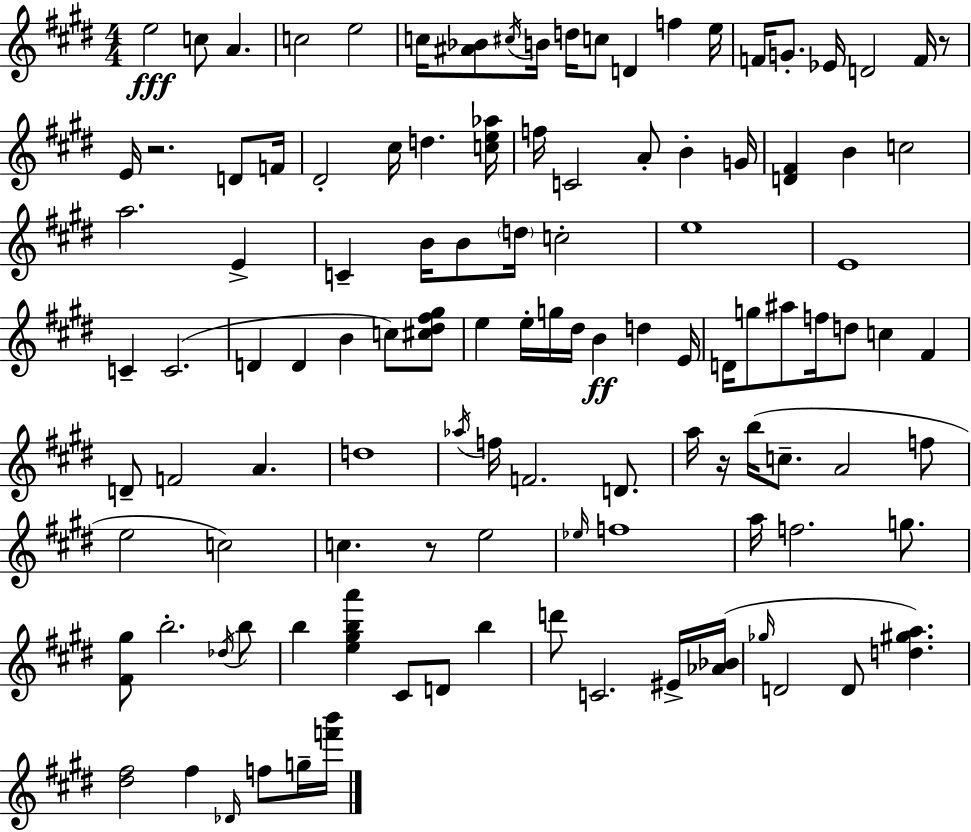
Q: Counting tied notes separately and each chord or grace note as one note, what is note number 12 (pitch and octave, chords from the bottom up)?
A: D4